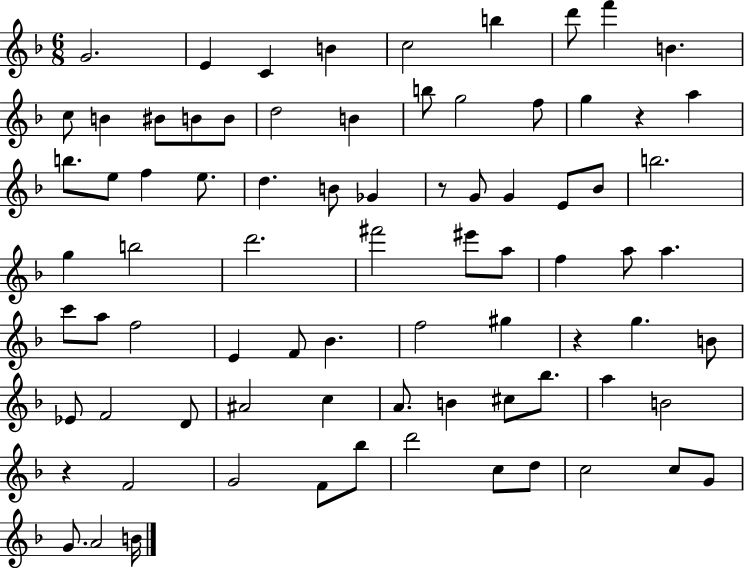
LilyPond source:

{
  \clef treble
  \numericTimeSignature
  \time 6/8
  \key f \major
  g'2. | e'4 c'4 b'4 | c''2 b''4 | d'''8 f'''4 b'4. | \break c''8 b'4 bis'8 b'8 b'8 | d''2 b'4 | b''8 g''2 f''8 | g''4 r4 a''4 | \break b''8. e''8 f''4 e''8. | d''4. b'8 ges'4 | r8 g'8 g'4 e'8 bes'8 | b''2. | \break g''4 b''2 | d'''2. | fis'''2 eis'''8 a''8 | f''4 a''8 a''4. | \break c'''8 a''8 f''2 | e'4 f'8 bes'4. | f''2 gis''4 | r4 g''4. b'8 | \break ees'8 f'2 d'8 | ais'2 c''4 | a'8. b'4 cis''8 bes''8. | a''4 b'2 | \break r4 f'2 | g'2 f'8 bes''8 | d'''2 c''8 d''8 | c''2 c''8 g'8 | \break g'8. a'2 b'16 | \bar "|."
}